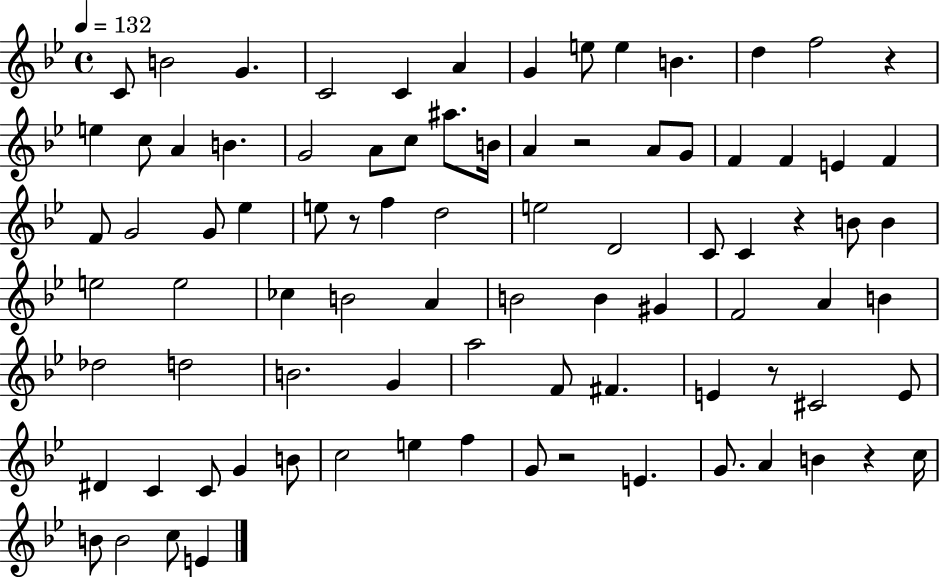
{
  \clef treble
  \time 4/4
  \defaultTimeSignature
  \key bes \major
  \tempo 4 = 132
  c'8 b'2 g'4. | c'2 c'4 a'4 | g'4 e''8 e''4 b'4. | d''4 f''2 r4 | \break e''4 c''8 a'4 b'4. | g'2 a'8 c''8 ais''8. b'16 | a'4 r2 a'8 g'8 | f'4 f'4 e'4 f'4 | \break f'8 g'2 g'8 ees''4 | e''8 r8 f''4 d''2 | e''2 d'2 | c'8 c'4 r4 b'8 b'4 | \break e''2 e''2 | ces''4 b'2 a'4 | b'2 b'4 gis'4 | f'2 a'4 b'4 | \break des''2 d''2 | b'2. g'4 | a''2 f'8 fis'4. | e'4 r8 cis'2 e'8 | \break dis'4 c'4 c'8 g'4 b'8 | c''2 e''4 f''4 | g'8 r2 e'4. | g'8. a'4 b'4 r4 c''16 | \break b'8 b'2 c''8 e'4 | \bar "|."
}